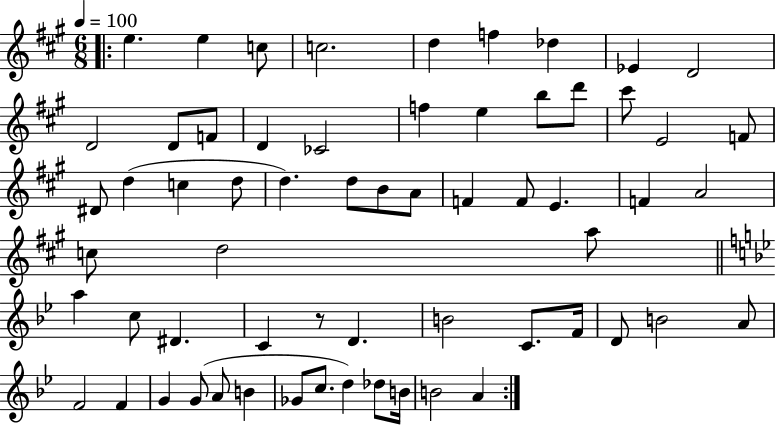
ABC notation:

X:1
T:
M:6/8
L:1/8
Q:1/4=100
K:A
|: e3 e2 =c | =c6 | d2 =f2 _d2 | _E2 D4 |
D4 D =F | D2 _C4 | =f2 e2 b d' | c' E4 =F |
^D (=d2 =c2 =d | d3) d B A | =F2 =F E3 | =F2 A4 |
=c d4 a ||
K:Bb
a2 c ^D3 | C2 z D3 | =B4 C3/2 F/2 | D =B4 A |
F4 F2 | G2 (G A =B2 | _G c3/2 d2) _d =B/2 | =B4 A2 :|